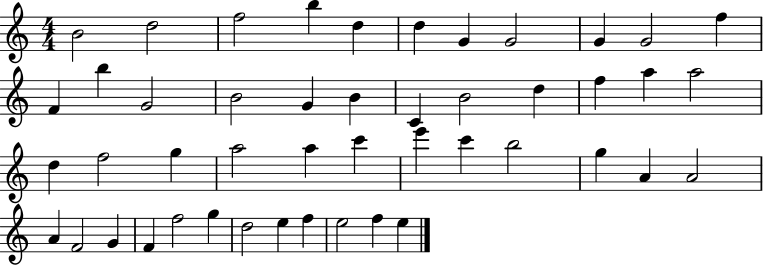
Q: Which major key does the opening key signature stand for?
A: C major